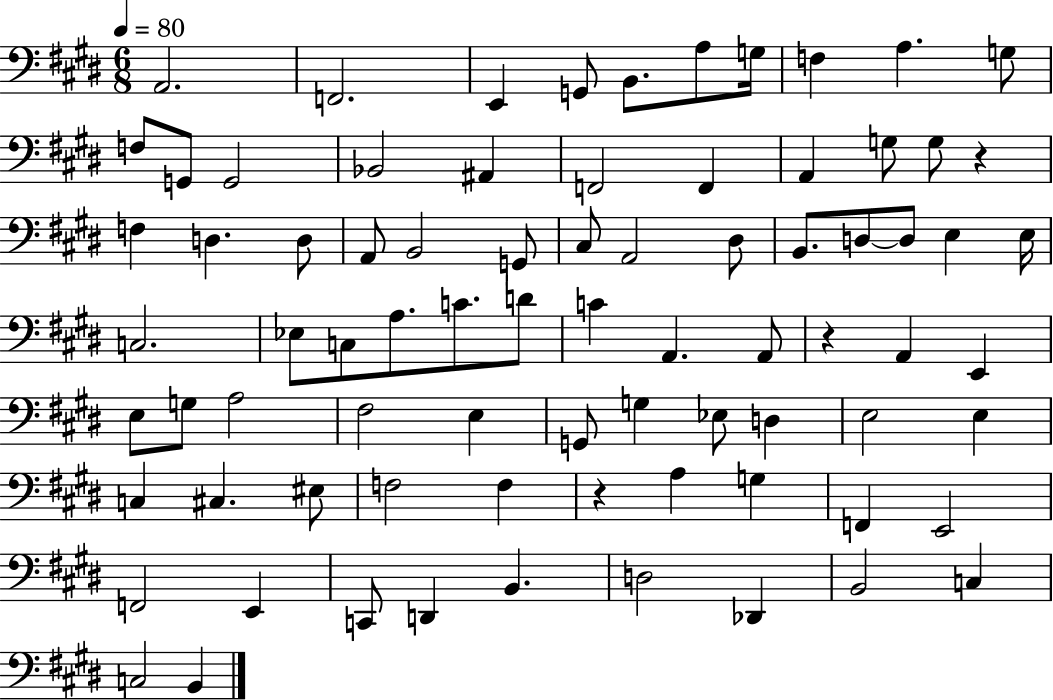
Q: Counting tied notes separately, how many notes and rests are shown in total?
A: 79